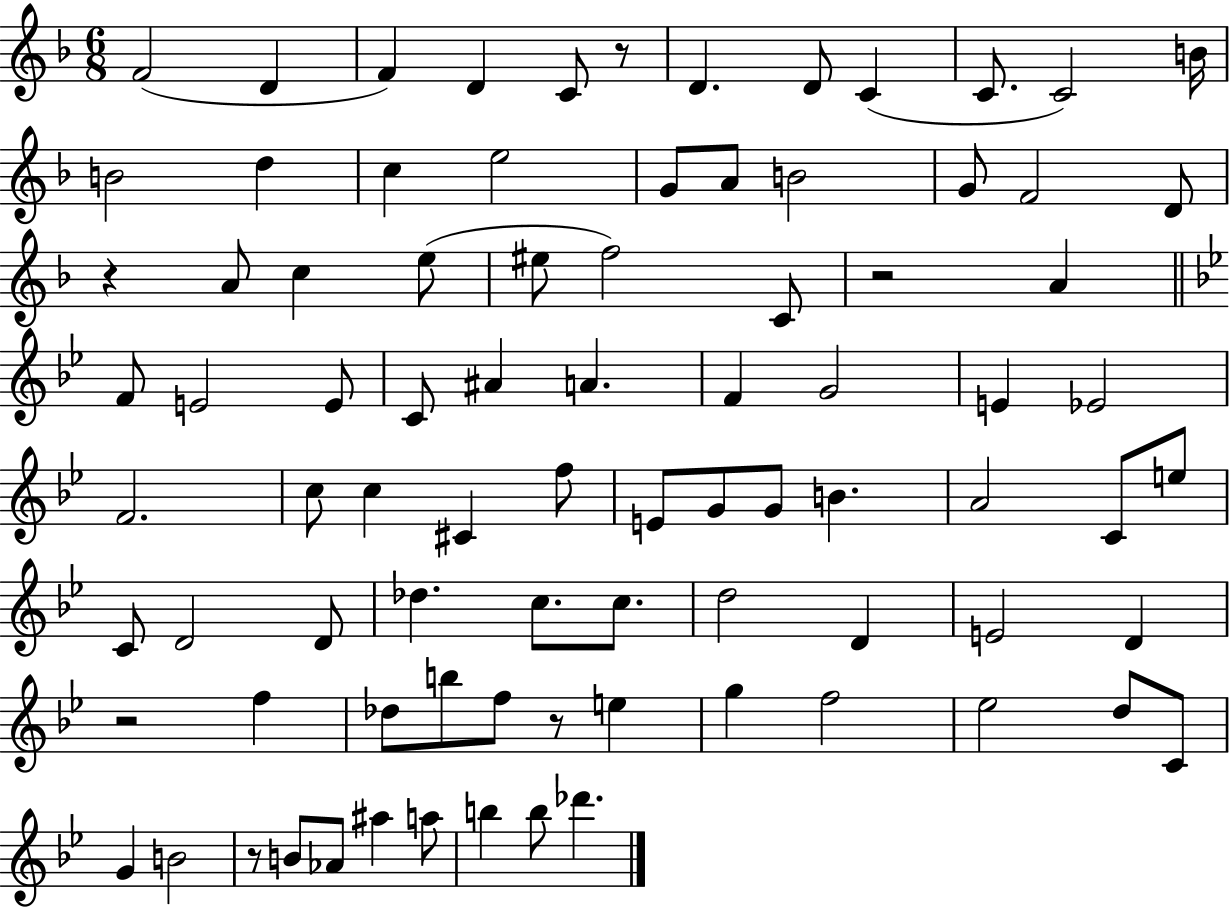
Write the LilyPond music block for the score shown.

{
  \clef treble
  \numericTimeSignature
  \time 6/8
  \key f \major
  f'2( d'4 | f'4) d'4 c'8 r8 | d'4. d'8 c'4( | c'8. c'2) b'16 | \break b'2 d''4 | c''4 e''2 | g'8 a'8 b'2 | g'8 f'2 d'8 | \break r4 a'8 c''4 e''8( | eis''8 f''2) c'8 | r2 a'4 | \bar "||" \break \key bes \major f'8 e'2 e'8 | c'8 ais'4 a'4. | f'4 g'2 | e'4 ees'2 | \break f'2. | c''8 c''4 cis'4 f''8 | e'8 g'8 g'8 b'4. | a'2 c'8 e''8 | \break c'8 d'2 d'8 | des''4. c''8. c''8. | d''2 d'4 | e'2 d'4 | \break r2 f''4 | des''8 b''8 f''8 r8 e''4 | g''4 f''2 | ees''2 d''8 c'8 | \break g'4 b'2 | r8 b'8 aes'8 ais''4 a''8 | b''4 b''8 des'''4. | \bar "|."
}